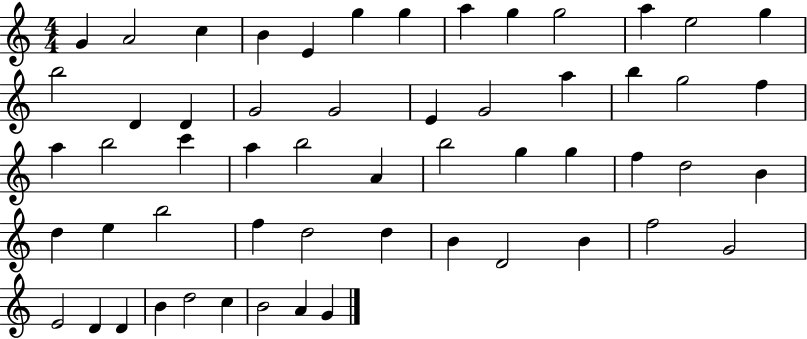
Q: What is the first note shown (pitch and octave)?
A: G4